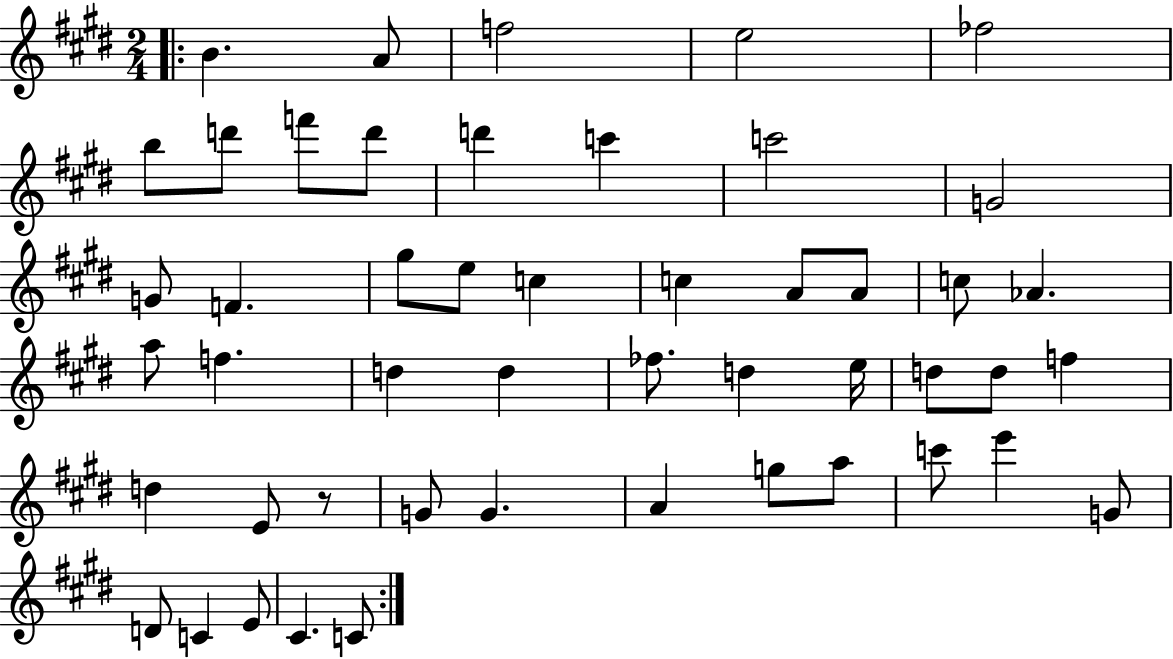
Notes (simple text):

B4/q. A4/e F5/h E5/h Fb5/h B5/e D6/e F6/e D6/e D6/q C6/q C6/h G4/h G4/e F4/q. G#5/e E5/e C5/q C5/q A4/e A4/e C5/e Ab4/q. A5/e F5/q. D5/q D5/q Fb5/e. D5/q E5/s D5/e D5/e F5/q D5/q E4/e R/e G4/e G4/q. A4/q G5/e A5/e C6/e E6/q G4/e D4/e C4/q E4/e C#4/q. C4/e